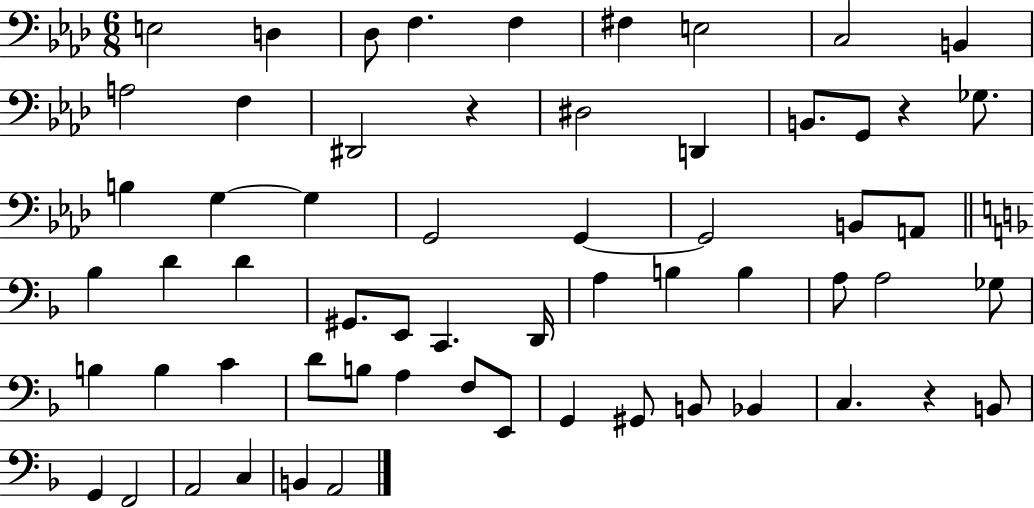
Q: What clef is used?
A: bass